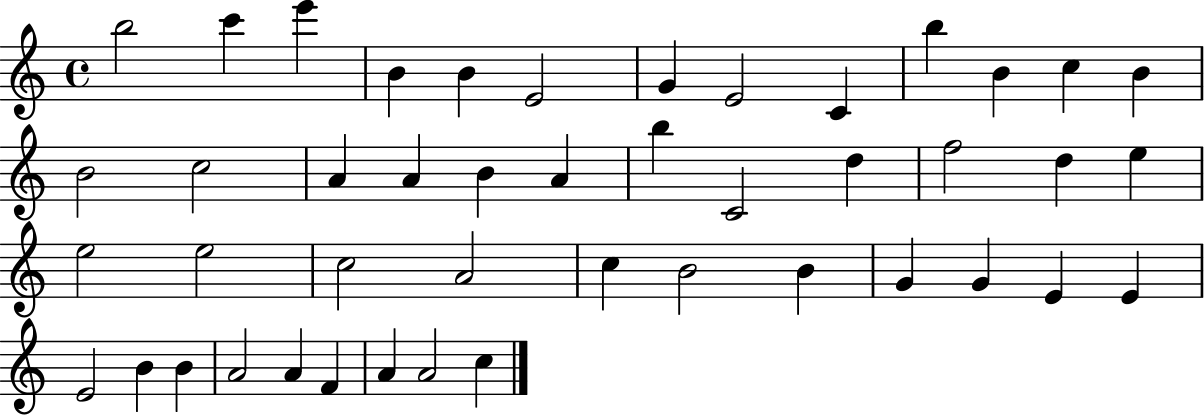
{
  \clef treble
  \time 4/4
  \defaultTimeSignature
  \key c \major
  b''2 c'''4 e'''4 | b'4 b'4 e'2 | g'4 e'2 c'4 | b''4 b'4 c''4 b'4 | \break b'2 c''2 | a'4 a'4 b'4 a'4 | b''4 c'2 d''4 | f''2 d''4 e''4 | \break e''2 e''2 | c''2 a'2 | c''4 b'2 b'4 | g'4 g'4 e'4 e'4 | \break e'2 b'4 b'4 | a'2 a'4 f'4 | a'4 a'2 c''4 | \bar "|."
}